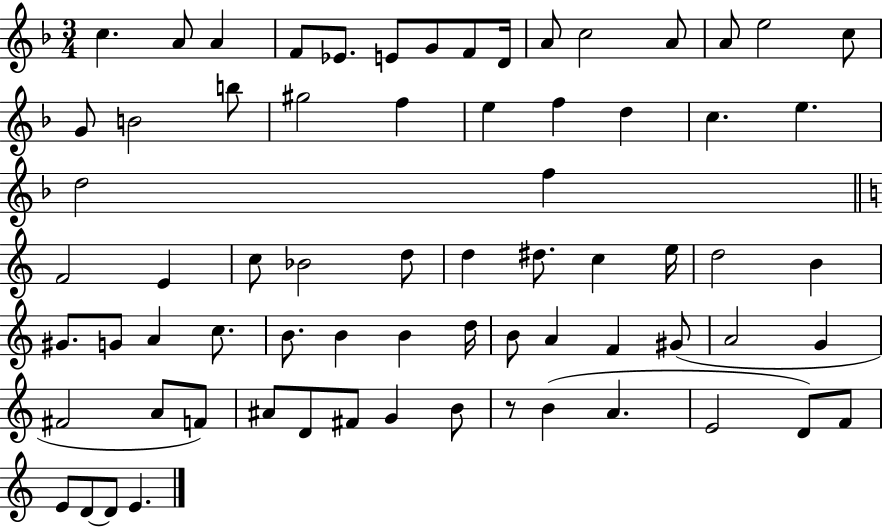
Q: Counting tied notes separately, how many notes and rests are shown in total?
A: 70